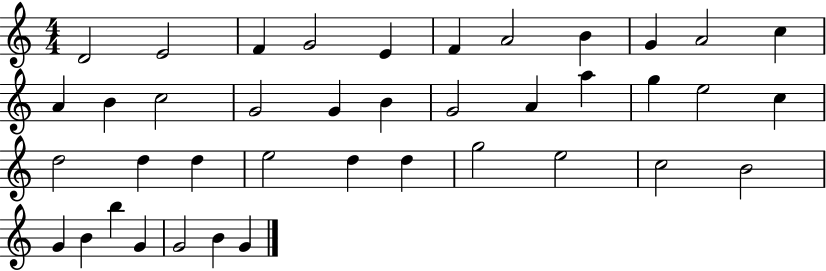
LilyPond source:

{
  \clef treble
  \numericTimeSignature
  \time 4/4
  \key c \major
  d'2 e'2 | f'4 g'2 e'4 | f'4 a'2 b'4 | g'4 a'2 c''4 | \break a'4 b'4 c''2 | g'2 g'4 b'4 | g'2 a'4 a''4 | g''4 e''2 c''4 | \break d''2 d''4 d''4 | e''2 d''4 d''4 | g''2 e''2 | c''2 b'2 | \break g'4 b'4 b''4 g'4 | g'2 b'4 g'4 | \bar "|."
}